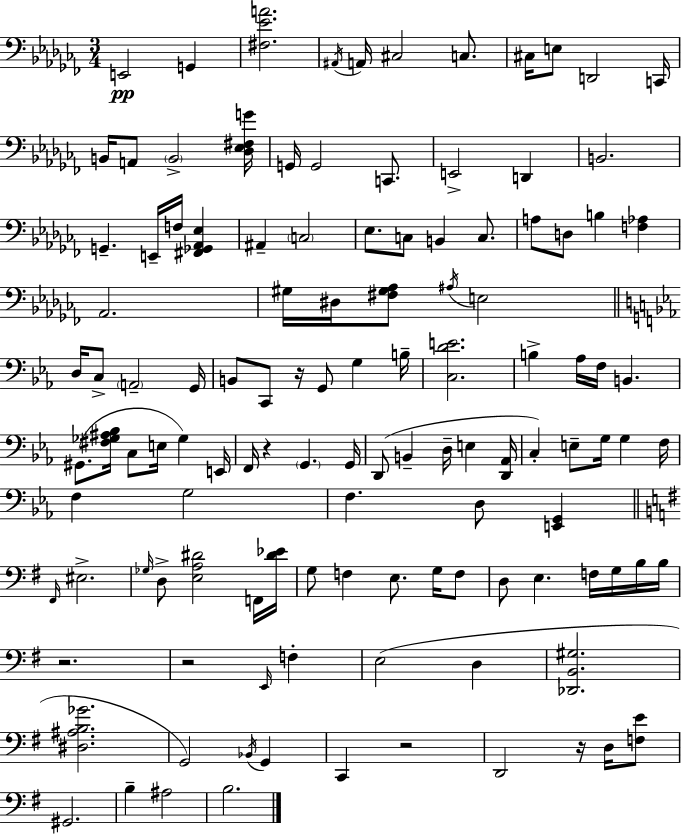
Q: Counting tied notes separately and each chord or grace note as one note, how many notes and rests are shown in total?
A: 120